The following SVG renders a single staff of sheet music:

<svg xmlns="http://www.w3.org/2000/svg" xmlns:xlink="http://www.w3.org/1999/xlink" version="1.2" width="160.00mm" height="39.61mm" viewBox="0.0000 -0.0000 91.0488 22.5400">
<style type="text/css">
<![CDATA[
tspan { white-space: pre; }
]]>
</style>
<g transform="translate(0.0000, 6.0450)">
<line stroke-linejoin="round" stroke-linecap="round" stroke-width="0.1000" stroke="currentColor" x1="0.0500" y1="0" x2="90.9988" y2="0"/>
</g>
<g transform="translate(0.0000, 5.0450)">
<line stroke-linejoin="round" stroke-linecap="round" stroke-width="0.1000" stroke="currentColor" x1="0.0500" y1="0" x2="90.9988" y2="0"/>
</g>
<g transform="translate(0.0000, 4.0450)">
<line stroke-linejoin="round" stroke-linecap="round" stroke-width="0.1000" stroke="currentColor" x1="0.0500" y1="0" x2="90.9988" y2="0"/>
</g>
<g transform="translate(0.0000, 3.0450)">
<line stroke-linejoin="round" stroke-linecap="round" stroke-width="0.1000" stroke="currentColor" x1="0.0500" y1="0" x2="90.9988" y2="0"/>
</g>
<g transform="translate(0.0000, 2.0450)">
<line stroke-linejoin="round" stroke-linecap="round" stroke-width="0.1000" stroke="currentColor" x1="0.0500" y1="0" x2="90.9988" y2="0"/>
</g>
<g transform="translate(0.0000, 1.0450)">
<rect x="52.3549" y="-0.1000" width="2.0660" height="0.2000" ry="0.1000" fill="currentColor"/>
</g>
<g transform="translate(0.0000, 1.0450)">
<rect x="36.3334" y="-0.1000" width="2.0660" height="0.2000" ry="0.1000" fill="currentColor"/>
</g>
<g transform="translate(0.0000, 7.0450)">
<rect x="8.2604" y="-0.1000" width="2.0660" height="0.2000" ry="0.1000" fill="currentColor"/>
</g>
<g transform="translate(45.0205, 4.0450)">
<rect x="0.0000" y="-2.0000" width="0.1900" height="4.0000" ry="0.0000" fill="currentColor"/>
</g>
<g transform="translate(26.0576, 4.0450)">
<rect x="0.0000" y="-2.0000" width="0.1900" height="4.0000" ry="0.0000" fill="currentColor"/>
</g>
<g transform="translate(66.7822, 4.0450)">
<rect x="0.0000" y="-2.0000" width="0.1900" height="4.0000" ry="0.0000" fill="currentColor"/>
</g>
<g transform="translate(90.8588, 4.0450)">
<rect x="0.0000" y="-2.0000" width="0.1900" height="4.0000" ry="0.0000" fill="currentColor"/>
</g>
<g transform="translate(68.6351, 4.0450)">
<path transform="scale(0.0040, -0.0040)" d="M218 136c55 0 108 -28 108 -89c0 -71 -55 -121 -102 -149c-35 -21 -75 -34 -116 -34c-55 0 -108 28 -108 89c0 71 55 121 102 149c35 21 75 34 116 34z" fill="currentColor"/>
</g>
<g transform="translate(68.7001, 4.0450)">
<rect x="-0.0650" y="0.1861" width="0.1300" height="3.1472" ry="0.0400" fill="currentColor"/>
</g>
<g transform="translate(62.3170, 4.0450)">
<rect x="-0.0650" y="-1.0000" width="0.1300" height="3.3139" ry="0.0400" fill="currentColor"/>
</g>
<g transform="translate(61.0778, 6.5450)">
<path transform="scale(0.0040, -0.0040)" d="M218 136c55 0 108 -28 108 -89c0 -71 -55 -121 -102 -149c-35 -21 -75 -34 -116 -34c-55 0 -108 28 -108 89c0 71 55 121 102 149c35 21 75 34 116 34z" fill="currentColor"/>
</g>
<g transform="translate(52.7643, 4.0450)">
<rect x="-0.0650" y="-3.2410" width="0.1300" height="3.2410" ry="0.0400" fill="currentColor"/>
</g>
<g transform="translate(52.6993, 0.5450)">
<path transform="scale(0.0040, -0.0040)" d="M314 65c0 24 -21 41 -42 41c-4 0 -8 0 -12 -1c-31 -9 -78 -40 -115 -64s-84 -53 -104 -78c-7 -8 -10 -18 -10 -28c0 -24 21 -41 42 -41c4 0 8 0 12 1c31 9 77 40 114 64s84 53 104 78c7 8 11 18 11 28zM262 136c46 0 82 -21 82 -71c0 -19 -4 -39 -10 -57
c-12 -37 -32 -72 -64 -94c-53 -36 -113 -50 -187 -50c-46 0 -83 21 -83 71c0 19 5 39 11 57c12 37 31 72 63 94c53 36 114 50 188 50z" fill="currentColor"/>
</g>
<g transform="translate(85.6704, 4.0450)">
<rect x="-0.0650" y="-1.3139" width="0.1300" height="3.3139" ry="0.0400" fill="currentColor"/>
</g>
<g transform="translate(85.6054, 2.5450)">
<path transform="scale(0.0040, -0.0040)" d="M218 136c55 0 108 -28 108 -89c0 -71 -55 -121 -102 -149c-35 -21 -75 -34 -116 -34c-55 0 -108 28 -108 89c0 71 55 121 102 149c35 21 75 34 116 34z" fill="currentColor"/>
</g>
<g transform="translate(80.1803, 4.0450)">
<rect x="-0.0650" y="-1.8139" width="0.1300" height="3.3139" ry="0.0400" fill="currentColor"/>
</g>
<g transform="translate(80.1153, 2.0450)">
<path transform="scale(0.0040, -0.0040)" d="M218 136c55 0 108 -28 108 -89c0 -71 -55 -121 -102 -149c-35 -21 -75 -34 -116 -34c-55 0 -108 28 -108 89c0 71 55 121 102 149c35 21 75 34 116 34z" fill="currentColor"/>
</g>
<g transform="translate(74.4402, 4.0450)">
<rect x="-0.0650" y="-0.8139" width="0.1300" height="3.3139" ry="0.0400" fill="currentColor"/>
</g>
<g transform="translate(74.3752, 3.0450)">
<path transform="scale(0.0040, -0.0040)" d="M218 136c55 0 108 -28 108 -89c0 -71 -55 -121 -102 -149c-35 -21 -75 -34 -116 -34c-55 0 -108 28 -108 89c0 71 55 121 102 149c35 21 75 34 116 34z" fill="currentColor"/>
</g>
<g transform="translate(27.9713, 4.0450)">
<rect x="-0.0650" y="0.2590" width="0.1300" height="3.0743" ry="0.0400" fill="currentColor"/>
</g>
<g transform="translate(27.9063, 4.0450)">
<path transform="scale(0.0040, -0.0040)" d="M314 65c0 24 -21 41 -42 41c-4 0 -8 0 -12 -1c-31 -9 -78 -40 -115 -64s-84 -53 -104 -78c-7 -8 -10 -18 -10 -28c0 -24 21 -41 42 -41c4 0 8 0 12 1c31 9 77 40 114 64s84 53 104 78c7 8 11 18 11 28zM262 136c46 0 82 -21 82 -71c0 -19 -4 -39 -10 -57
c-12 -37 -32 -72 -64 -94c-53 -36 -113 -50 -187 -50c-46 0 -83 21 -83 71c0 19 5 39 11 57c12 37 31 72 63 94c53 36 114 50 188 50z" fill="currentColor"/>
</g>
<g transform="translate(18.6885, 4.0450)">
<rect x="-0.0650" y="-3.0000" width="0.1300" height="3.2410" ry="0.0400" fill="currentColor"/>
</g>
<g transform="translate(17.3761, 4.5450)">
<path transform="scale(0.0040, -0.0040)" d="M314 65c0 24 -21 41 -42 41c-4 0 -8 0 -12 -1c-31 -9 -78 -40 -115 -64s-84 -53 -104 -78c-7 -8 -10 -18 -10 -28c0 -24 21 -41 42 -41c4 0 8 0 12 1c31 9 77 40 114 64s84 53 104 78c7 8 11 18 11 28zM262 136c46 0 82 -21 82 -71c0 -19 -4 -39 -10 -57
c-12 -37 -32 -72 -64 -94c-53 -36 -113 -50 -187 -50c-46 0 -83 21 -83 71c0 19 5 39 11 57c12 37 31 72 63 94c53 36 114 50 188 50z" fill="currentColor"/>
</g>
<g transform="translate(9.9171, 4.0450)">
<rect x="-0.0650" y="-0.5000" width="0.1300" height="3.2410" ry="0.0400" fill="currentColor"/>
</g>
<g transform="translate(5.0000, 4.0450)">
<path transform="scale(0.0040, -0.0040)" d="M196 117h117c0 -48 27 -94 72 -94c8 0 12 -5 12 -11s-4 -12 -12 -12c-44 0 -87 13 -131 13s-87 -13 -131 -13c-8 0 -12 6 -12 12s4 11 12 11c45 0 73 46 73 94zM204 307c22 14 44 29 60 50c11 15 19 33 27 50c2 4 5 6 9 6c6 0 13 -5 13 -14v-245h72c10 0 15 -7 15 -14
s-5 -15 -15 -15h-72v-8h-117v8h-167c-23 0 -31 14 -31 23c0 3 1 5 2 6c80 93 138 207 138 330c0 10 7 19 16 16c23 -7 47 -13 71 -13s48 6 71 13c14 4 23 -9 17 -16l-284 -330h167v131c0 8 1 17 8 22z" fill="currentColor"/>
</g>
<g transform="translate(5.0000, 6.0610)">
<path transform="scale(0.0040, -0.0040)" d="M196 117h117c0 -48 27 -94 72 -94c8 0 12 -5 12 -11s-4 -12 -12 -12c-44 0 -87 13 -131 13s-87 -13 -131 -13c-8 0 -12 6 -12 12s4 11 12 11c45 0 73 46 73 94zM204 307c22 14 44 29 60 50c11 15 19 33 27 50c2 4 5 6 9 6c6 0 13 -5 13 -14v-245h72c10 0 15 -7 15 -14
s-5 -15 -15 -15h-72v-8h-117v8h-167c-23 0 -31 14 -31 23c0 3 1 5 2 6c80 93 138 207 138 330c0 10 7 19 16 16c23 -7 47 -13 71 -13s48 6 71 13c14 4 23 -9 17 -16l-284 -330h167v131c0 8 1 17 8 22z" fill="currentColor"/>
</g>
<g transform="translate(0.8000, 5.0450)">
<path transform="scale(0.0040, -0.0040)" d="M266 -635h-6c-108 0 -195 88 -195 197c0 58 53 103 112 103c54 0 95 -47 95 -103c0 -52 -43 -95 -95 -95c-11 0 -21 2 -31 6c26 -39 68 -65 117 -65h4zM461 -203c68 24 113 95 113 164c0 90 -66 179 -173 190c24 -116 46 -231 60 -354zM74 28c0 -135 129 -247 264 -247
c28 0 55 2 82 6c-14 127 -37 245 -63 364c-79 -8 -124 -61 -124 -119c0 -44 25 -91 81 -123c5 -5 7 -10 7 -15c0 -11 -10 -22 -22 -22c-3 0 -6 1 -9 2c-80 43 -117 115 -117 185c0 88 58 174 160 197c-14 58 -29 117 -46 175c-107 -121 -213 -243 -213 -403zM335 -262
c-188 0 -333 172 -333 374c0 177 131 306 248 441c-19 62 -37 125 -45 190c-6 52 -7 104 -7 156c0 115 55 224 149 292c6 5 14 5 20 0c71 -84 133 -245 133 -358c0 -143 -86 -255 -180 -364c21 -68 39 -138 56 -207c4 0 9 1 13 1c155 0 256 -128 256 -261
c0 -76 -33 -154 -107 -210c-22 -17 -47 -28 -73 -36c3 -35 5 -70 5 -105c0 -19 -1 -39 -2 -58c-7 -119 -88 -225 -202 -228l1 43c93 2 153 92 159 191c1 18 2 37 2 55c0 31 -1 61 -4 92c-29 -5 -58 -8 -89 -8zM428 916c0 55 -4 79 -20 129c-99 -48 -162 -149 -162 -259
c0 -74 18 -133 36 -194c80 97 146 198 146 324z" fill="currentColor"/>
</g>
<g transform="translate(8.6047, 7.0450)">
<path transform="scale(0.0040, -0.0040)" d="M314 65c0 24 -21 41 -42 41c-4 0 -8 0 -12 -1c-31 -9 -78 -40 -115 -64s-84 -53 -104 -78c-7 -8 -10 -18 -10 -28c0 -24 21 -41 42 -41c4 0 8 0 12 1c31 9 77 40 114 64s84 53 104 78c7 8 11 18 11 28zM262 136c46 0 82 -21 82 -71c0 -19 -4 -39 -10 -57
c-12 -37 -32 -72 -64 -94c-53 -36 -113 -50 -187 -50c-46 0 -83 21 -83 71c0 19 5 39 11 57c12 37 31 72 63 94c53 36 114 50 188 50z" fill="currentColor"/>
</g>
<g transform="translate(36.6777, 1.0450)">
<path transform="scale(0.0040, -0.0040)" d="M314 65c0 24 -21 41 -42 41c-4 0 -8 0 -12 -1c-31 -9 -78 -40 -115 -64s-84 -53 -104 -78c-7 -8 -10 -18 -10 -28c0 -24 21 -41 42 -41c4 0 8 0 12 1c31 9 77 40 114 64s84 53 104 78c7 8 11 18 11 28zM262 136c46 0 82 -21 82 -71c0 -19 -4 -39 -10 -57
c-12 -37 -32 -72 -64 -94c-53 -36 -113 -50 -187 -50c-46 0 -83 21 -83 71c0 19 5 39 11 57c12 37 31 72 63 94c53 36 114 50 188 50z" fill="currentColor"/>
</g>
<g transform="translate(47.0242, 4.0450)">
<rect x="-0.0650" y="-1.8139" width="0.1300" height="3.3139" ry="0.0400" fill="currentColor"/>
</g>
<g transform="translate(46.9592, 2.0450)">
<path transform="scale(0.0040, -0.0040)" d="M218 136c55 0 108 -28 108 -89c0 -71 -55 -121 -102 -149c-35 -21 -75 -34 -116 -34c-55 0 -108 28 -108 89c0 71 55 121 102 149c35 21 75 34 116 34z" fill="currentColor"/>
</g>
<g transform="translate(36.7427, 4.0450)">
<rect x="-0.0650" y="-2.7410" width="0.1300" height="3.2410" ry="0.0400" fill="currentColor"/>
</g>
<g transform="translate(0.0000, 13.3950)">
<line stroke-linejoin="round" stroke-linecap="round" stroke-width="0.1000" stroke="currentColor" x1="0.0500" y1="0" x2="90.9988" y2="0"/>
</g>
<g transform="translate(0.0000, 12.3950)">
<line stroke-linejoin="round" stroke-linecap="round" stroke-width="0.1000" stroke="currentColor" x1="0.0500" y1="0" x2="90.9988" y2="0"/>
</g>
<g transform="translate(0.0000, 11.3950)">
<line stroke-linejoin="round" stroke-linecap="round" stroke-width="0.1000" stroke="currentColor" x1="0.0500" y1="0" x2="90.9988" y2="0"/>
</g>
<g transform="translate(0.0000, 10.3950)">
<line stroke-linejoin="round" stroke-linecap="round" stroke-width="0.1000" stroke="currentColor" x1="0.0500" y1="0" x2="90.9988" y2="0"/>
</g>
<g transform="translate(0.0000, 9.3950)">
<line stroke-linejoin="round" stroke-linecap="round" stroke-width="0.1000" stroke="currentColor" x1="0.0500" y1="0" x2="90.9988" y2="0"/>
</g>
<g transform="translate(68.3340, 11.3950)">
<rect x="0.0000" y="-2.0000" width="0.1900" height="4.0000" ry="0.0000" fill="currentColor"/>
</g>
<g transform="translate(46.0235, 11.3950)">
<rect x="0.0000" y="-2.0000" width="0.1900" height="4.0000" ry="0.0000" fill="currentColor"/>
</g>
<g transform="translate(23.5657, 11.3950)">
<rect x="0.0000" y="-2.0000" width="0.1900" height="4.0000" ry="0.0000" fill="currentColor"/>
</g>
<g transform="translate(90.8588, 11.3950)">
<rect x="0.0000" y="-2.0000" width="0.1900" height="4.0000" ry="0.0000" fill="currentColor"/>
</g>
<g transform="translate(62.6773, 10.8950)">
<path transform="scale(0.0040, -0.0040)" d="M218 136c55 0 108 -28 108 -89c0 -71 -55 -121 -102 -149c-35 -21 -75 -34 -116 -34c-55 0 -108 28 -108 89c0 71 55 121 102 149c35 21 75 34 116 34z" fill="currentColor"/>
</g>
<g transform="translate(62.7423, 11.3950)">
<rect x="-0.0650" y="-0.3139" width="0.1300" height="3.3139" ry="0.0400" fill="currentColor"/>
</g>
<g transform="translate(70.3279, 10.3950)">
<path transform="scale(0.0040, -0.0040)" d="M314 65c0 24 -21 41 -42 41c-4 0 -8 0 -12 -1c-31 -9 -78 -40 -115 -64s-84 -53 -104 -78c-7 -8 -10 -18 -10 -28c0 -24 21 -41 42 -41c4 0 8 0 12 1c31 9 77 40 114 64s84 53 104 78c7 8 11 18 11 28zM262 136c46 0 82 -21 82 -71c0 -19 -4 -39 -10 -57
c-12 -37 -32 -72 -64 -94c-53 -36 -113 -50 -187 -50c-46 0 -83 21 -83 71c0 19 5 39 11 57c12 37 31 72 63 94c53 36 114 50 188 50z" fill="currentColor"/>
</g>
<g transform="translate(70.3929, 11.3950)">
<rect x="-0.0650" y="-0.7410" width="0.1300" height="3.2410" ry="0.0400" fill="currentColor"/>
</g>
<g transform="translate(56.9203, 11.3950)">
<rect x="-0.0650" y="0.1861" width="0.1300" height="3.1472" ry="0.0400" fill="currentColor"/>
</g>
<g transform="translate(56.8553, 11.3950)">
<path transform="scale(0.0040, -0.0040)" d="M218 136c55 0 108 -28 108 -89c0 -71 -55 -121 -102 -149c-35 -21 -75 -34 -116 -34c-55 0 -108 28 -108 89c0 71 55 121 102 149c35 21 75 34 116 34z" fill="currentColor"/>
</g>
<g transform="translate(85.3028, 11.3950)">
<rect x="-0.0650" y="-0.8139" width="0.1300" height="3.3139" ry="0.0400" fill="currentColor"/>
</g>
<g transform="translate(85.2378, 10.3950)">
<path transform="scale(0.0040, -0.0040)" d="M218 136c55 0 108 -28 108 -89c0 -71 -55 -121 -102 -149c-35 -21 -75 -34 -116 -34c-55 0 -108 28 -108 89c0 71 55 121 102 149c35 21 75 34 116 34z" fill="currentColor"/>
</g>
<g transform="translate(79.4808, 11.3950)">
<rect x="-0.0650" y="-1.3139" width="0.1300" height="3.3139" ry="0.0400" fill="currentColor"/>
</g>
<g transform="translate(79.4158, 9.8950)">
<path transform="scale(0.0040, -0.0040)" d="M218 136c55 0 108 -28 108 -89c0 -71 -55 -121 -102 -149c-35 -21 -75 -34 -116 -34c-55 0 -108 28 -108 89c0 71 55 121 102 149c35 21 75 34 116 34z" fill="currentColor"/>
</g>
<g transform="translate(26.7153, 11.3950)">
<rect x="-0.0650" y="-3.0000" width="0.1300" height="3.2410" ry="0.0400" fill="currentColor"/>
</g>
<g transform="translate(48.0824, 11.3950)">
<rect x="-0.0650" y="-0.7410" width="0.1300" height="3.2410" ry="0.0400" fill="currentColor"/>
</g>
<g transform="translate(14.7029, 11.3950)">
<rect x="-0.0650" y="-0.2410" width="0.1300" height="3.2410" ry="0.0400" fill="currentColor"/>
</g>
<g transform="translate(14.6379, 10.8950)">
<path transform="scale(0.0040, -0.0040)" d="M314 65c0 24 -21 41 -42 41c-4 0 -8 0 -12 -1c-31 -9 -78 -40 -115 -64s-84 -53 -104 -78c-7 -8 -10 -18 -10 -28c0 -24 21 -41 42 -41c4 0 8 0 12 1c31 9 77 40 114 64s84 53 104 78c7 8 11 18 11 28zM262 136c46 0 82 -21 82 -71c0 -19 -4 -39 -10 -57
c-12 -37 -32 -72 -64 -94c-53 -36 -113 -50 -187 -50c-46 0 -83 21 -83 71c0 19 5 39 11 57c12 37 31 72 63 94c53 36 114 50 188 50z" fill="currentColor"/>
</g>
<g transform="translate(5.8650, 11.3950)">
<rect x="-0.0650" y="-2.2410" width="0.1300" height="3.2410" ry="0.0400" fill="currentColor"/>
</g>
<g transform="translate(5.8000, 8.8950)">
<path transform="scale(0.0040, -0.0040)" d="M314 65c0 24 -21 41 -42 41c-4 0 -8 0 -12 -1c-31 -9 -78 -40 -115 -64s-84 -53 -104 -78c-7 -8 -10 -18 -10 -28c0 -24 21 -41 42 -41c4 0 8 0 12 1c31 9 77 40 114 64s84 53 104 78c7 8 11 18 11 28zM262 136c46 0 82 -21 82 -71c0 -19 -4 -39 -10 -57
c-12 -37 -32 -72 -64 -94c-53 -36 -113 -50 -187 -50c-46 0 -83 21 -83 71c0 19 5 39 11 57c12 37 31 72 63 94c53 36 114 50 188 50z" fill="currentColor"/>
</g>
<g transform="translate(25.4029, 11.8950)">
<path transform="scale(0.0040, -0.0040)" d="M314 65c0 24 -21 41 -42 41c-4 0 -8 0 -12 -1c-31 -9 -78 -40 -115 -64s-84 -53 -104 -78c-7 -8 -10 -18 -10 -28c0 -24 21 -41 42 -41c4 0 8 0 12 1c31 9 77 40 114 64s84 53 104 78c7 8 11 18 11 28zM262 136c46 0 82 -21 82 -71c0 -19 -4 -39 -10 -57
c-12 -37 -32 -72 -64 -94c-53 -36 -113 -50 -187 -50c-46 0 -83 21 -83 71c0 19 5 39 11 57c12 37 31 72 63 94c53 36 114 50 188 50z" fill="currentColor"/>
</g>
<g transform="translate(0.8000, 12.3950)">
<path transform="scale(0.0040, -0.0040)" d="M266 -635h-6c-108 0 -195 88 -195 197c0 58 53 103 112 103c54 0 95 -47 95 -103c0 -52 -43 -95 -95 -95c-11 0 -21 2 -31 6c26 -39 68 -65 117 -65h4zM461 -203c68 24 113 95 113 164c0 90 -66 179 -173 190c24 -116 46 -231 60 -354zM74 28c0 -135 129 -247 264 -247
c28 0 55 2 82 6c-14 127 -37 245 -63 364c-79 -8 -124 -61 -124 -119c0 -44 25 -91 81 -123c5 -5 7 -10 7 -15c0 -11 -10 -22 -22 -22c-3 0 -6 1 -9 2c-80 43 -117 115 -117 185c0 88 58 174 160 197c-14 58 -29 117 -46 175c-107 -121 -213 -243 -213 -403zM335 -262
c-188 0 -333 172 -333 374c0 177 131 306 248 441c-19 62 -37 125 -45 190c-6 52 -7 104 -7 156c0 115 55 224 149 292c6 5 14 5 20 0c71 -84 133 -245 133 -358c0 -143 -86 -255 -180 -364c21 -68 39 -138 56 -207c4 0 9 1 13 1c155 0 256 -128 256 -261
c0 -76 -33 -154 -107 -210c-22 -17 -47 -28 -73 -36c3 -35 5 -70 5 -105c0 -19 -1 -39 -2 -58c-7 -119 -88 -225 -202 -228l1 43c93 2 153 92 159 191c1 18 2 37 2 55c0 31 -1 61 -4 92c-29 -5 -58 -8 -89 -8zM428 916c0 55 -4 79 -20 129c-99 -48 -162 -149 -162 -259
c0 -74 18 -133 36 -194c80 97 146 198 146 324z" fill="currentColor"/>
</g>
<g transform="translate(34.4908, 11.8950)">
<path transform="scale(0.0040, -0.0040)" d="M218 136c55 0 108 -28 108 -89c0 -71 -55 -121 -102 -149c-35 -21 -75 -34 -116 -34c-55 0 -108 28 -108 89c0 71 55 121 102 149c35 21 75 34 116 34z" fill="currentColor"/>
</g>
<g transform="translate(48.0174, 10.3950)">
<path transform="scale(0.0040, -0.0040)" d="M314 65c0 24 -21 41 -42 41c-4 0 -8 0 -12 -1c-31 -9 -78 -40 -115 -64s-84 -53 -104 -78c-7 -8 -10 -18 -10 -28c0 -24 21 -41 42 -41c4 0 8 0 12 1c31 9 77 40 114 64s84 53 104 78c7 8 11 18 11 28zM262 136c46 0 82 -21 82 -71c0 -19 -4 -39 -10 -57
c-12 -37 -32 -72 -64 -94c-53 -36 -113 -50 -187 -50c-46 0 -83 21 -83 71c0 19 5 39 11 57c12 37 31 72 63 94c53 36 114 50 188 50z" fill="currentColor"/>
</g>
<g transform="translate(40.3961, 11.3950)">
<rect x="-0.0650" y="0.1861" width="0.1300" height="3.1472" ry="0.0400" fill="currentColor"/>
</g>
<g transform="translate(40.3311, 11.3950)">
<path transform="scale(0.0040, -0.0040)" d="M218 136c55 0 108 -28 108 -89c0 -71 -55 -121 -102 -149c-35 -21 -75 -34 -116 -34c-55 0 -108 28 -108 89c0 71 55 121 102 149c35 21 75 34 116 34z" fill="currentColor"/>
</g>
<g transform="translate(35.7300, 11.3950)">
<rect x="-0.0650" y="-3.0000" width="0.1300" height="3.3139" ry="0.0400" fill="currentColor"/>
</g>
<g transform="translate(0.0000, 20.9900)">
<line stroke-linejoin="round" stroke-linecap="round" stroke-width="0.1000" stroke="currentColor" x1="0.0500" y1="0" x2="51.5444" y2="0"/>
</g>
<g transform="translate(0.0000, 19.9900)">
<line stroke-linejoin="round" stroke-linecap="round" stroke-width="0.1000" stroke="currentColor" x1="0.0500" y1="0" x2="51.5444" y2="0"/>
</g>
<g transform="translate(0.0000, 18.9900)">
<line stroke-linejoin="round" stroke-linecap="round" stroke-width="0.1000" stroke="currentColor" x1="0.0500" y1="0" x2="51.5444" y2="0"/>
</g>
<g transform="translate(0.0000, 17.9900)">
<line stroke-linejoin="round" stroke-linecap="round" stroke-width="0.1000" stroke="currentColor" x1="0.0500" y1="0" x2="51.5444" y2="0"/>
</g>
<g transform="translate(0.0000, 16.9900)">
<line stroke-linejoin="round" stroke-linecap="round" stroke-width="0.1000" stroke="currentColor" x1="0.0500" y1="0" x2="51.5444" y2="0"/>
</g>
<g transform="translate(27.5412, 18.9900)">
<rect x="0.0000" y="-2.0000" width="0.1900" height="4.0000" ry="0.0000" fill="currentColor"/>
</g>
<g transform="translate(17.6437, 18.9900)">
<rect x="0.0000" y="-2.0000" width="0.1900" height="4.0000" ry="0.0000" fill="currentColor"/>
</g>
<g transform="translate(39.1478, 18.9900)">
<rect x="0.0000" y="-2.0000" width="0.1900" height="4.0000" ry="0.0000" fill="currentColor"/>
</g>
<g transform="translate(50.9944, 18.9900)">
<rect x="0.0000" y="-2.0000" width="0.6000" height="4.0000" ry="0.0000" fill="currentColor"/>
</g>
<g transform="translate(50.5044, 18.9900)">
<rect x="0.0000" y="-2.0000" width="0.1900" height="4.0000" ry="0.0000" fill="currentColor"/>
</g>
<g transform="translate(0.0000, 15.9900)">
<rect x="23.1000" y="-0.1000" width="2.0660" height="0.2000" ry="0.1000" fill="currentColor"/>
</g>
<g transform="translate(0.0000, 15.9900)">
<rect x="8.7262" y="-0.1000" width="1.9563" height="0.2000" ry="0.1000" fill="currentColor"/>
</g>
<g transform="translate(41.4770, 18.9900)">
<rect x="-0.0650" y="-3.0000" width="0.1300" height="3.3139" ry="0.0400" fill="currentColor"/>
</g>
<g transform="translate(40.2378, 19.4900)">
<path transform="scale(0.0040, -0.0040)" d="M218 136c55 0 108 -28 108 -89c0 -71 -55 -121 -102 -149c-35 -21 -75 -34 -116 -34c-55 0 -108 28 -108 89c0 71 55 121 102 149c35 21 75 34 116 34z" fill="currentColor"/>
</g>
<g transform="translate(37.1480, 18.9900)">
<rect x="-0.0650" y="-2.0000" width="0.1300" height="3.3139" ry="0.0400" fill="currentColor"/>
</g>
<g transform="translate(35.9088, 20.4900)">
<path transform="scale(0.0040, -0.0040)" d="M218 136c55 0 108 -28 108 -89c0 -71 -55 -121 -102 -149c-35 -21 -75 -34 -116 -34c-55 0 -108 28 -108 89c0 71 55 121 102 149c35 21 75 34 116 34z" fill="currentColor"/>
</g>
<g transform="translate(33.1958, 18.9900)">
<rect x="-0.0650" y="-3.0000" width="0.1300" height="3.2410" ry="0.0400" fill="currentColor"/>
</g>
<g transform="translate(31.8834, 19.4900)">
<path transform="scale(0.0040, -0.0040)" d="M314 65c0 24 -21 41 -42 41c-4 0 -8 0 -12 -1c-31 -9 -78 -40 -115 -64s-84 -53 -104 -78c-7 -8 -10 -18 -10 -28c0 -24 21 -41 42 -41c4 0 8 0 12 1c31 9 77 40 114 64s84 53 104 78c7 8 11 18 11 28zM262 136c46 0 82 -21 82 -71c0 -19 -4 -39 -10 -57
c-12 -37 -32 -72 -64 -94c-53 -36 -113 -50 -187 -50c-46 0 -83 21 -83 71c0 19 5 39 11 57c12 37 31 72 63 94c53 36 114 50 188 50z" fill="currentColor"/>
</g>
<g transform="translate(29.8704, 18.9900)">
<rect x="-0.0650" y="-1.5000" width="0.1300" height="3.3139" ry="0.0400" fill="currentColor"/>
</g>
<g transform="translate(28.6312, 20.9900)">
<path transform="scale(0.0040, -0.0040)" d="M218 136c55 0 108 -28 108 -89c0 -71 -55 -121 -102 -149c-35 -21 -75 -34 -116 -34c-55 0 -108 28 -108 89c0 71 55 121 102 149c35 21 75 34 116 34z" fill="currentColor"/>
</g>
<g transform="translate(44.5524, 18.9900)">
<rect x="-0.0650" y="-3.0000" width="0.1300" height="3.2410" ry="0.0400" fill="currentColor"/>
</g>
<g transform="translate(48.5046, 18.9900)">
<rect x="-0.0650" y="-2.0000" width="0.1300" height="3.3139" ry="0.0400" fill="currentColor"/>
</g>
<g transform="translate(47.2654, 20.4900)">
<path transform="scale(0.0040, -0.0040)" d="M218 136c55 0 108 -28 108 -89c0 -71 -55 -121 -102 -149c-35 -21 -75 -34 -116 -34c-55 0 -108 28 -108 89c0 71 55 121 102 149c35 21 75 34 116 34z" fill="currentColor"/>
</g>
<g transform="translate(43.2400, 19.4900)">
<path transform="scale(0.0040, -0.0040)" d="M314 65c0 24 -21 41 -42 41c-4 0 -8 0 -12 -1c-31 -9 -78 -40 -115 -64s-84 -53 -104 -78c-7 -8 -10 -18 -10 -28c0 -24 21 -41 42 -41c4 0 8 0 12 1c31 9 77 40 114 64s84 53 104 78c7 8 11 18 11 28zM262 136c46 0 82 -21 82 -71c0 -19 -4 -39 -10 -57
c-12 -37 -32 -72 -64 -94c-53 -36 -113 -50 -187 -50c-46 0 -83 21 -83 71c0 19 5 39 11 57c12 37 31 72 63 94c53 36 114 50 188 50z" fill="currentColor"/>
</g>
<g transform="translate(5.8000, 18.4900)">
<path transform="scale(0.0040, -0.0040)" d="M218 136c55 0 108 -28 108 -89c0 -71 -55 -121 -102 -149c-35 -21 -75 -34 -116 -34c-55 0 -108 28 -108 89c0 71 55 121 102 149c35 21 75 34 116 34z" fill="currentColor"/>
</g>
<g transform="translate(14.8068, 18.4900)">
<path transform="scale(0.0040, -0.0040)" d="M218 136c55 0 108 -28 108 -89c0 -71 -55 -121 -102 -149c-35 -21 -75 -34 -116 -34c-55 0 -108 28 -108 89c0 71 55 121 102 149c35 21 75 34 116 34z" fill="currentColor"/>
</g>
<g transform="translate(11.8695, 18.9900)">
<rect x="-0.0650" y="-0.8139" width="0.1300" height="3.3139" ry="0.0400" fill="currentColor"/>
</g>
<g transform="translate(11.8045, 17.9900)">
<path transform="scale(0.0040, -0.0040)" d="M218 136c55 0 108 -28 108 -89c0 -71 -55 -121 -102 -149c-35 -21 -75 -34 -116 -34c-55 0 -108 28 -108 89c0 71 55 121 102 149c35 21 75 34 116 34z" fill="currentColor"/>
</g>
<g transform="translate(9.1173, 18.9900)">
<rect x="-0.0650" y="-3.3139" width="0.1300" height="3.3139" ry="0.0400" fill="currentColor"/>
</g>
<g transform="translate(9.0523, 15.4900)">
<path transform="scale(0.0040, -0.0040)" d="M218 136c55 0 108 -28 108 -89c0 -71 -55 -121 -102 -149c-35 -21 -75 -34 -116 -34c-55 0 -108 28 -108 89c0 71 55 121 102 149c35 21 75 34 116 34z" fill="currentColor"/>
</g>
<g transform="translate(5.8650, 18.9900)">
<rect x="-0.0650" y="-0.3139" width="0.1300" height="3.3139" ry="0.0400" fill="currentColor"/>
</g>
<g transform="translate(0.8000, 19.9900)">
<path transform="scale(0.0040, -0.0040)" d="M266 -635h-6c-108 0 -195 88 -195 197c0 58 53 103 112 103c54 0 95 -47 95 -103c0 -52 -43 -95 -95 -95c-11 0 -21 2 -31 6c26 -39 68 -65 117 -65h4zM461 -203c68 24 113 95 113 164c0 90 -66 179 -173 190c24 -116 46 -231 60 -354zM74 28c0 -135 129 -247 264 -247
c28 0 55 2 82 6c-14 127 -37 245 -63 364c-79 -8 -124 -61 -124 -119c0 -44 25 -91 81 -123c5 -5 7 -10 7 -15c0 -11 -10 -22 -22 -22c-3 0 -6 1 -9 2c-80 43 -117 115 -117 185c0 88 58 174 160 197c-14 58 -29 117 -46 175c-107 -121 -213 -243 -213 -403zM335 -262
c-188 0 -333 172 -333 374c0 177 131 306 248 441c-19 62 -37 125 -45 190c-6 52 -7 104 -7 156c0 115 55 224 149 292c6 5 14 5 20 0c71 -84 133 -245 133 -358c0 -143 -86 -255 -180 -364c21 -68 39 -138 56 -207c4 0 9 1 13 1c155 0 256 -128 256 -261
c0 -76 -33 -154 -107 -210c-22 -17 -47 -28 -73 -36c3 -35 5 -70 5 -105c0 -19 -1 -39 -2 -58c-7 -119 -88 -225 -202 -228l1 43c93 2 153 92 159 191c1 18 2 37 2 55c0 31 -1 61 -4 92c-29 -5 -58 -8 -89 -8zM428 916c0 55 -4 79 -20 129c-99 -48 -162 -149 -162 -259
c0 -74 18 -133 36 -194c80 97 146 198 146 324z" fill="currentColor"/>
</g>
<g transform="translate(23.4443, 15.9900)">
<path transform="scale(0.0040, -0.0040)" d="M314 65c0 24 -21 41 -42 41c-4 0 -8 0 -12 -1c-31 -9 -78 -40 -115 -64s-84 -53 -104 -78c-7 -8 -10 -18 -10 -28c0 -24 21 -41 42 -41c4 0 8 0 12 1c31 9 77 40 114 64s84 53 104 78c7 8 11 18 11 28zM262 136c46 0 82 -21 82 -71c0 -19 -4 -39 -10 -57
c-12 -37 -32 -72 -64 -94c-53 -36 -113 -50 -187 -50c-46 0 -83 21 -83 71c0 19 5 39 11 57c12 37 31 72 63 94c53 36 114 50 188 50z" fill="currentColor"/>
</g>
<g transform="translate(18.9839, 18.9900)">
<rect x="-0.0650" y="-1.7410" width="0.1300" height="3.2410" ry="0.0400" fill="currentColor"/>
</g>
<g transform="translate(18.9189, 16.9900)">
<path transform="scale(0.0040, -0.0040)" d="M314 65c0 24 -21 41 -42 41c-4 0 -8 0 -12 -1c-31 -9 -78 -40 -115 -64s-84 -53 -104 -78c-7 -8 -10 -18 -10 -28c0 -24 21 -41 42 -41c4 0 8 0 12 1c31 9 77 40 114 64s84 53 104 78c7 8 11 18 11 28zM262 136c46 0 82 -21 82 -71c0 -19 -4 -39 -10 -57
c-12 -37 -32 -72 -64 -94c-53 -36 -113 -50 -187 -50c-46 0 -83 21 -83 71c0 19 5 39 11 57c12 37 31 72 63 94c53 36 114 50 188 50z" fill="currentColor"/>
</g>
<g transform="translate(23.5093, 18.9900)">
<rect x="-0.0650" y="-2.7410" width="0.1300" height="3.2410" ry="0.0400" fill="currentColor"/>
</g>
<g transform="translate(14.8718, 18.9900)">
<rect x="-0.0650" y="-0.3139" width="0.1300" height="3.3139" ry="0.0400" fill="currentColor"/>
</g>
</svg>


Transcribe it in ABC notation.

X:1
T:
M:4/4
L:1/8
K:C
C4 A4 | B4 a4 | f2 b4 D2 | B2 d2 f2 e2 |
g4 c4 | A4 A2 B2 | d4 B2 c2 | d4 e2 d2 |
c2 b2 d2 c2 | f4 a4 | E2 A4 F2 | A2 A4 F2 |]